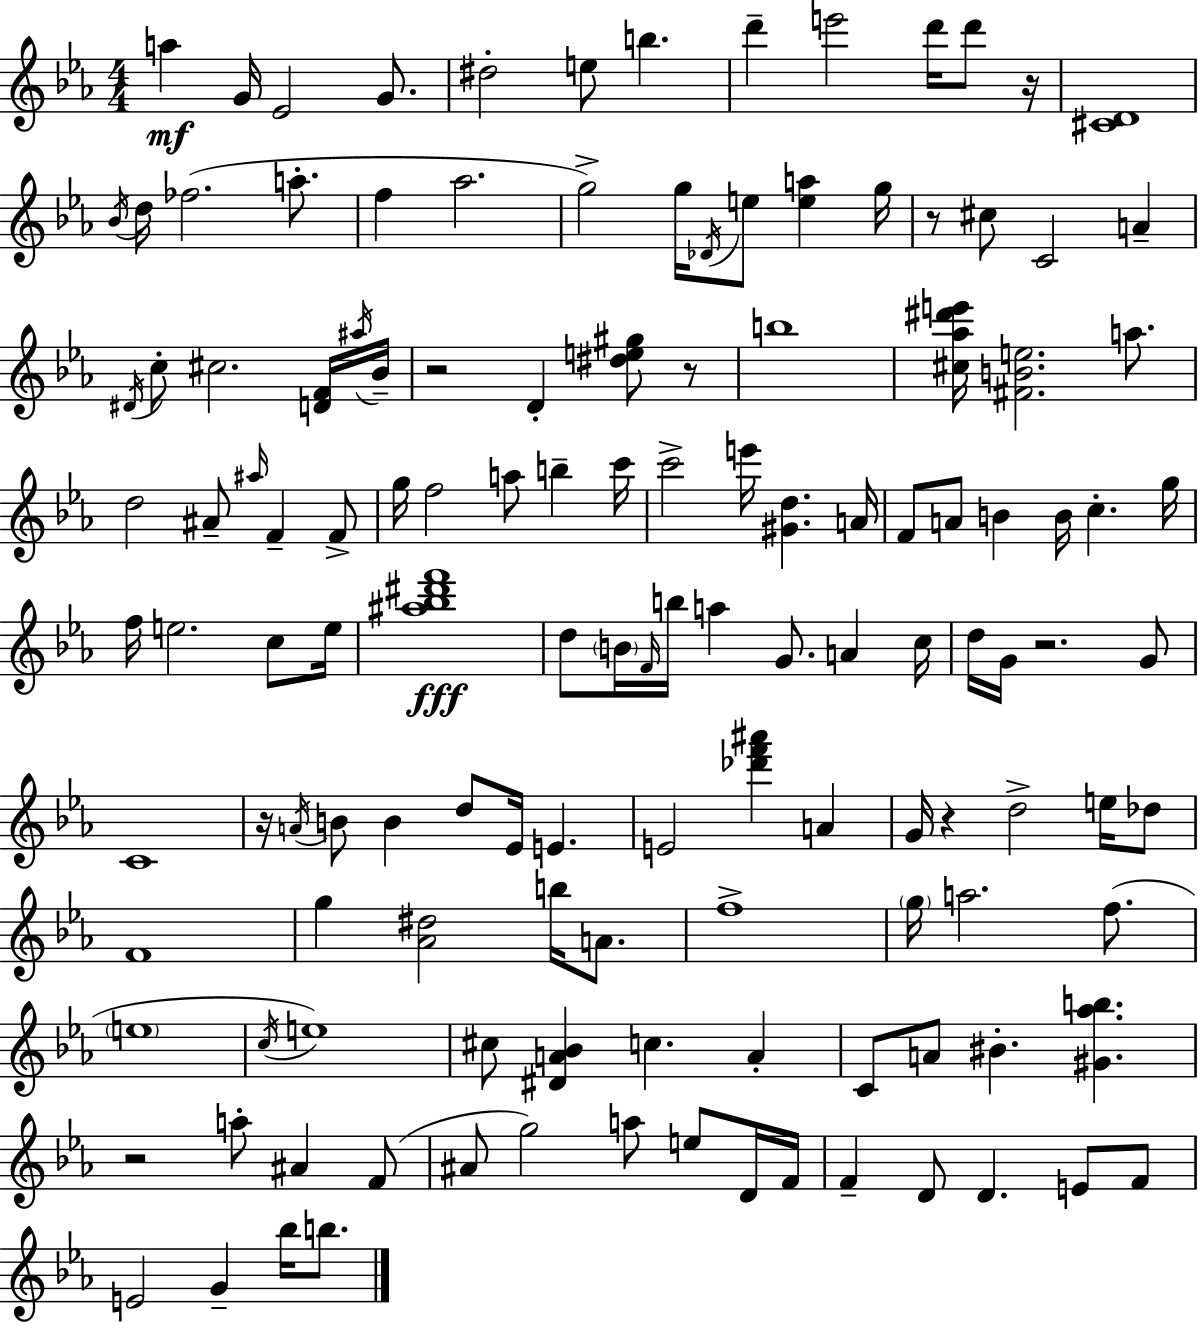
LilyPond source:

{
  \clef treble
  \numericTimeSignature
  \time 4/4
  \key ees \major
  a''4\mf g'16 ees'2 g'8. | dis''2-. e''8 b''4. | d'''4-- e'''2 d'''16 d'''8 r16 | <cis' d'>1 | \break \acciaccatura { bes'16 } d''16 fes''2.( a''8.-. | f''4 aes''2. | g''2->) g''16 \acciaccatura { des'16 } e''8 <e'' a''>4 g''16 | r8 cis''8 c'2 a'4-- | \break \acciaccatura { dis'16 } c''8-. cis''2. <d' f'>16 \acciaccatura { ais''16 } bes'16-- | r2 d'4-. <dis'' e'' gis''>8 r8 | b''1 | <cis'' aes'' dis''' e'''>16 <fis' b' e''>2. a''8. | \break d''2 ais'8-- \grace { ais''16 } f'4-- f'8-> | g''16 f''2 a''8 b''4-- c'''16 | c'''2-> e'''16 <gis' d''>4. a'16 | f'8 a'8 b'4 b'16 c''4.-. g''16 | \break f''16 e''2. c''8 e''16 | <ais'' bes'' dis''' f'''>1\fff | d''8 \parenthesize b'16 \grace { f'16 } b''16 a''4 g'8. a'4 c''16 | d''16 g'16 r2. g'8 | \break c'1 | r16 \acciaccatura { a'16 } b'8 b'4 d''8 ees'16 e'4. | e'2 <des''' f''' ais'''>4 a'4 | g'16 r4 d''2-> e''16 des''8 | \break f'1 | g''4 <aes' dis''>2 b''16 a'8. | f''1-> | \parenthesize g''16 a''2. f''8.( | \break \parenthesize e''1 | \acciaccatura { c''16 } e''1) | cis''8 <dis' a' bes'>4 c''4. a'4-. | c'8 a'8 bis'4.-. <gis' aes'' b''>4. | \break r2 a''8-. ais'4 f'8( | ais'8 g''2) a''8 e''8 d'16 f'16 | f'4-- d'8 d'4. e'8 f'8 | e'2 g'4-- bes''16 b''8. | \break \bar "|."
}